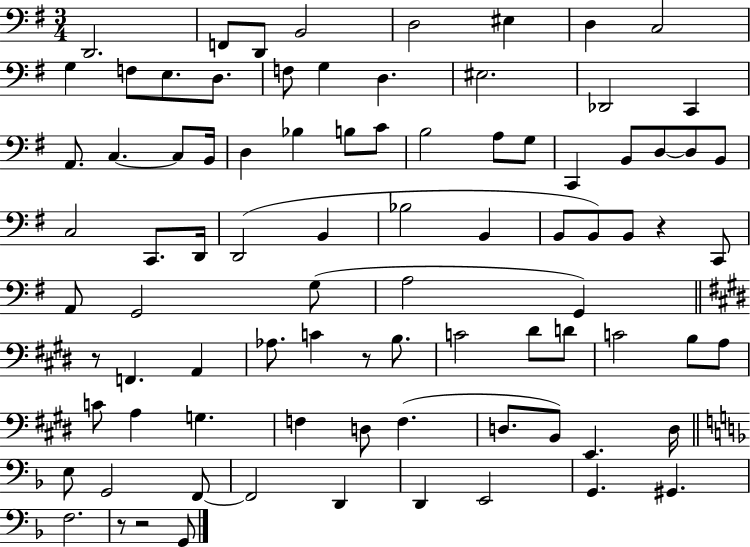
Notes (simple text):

D2/h. F2/e D2/e B2/h D3/h E#3/q D3/q C3/h G3/q F3/e E3/e. D3/e. F3/e G3/q D3/q. E#3/h. Db2/h C2/q A2/e. C3/q. C3/e B2/s D3/q Bb3/q B3/e C4/e B3/h A3/e G3/e C2/q B2/e D3/e D3/e B2/e C3/h C2/e. D2/s D2/h B2/q Bb3/h B2/q B2/e B2/e B2/e R/q C2/e A2/e G2/h G3/e A3/h G2/q R/e F2/q. A2/q Ab3/e. C4/q R/e B3/e. C4/h D#4/e D4/e C4/h B3/e A3/e C4/e A3/q G3/q. F3/q D3/e F3/q. D3/e. B2/e E2/q. D3/s E3/e G2/h F2/e F2/h D2/q D2/q E2/h G2/q. G#2/q. F3/h. R/e R/h G2/e